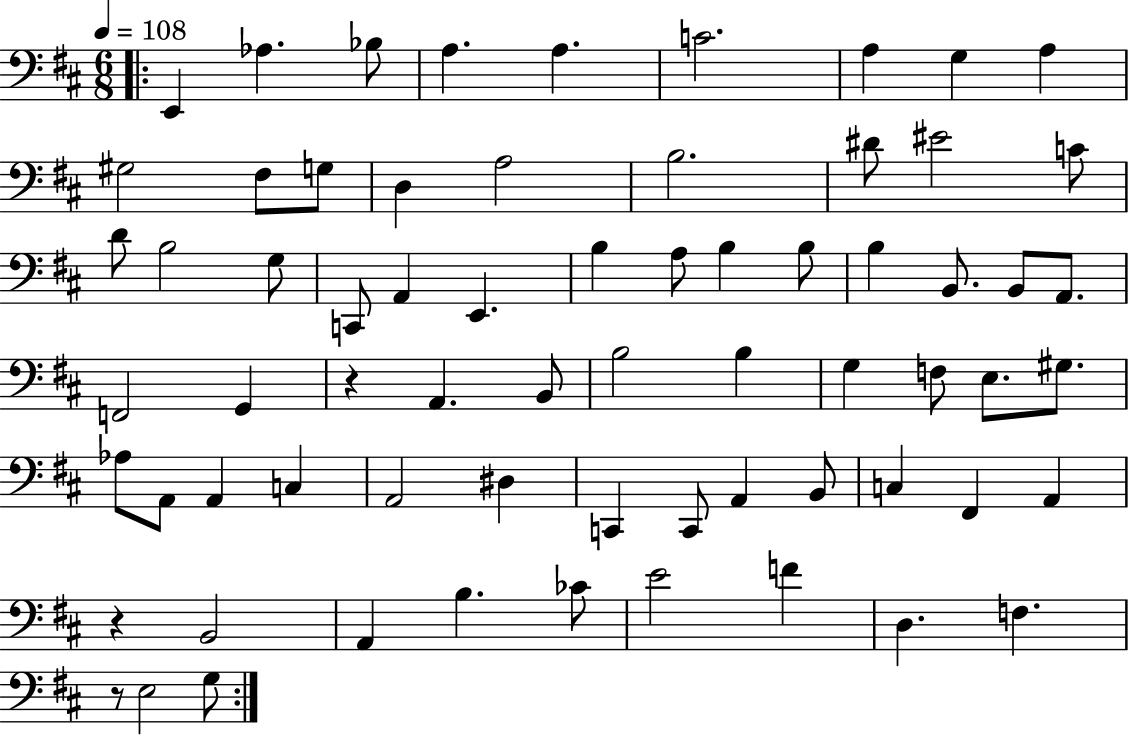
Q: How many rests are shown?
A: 3